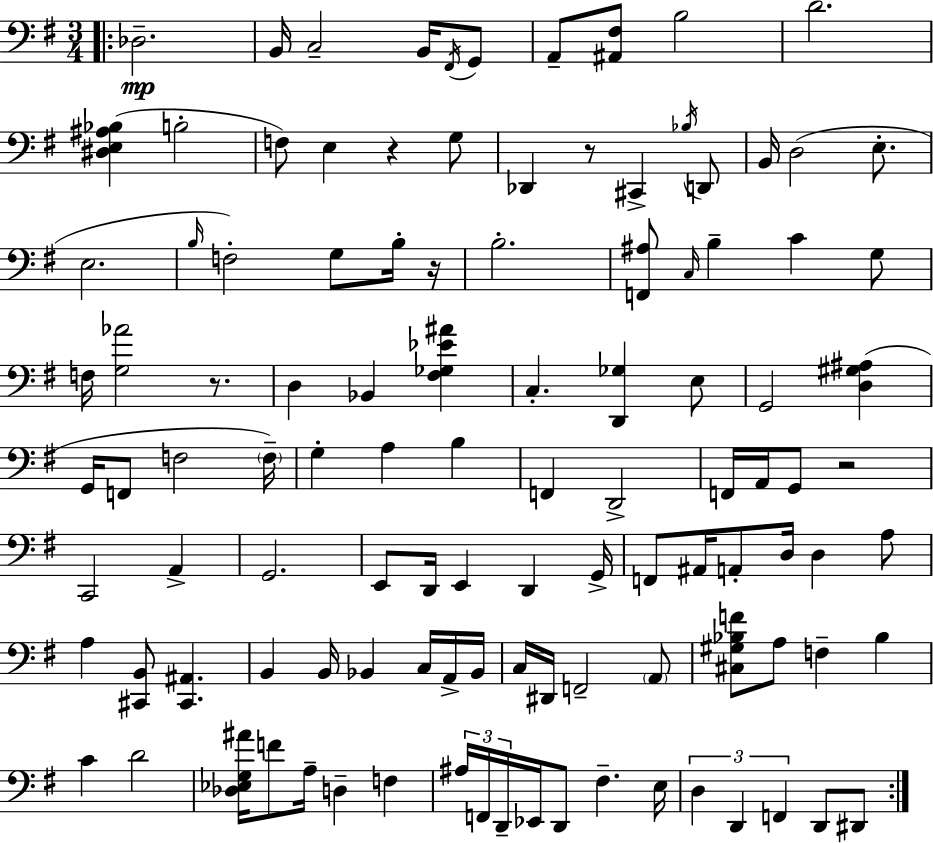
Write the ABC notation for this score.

X:1
T:
M:3/4
L:1/8
K:Em clef=bass
|: !mp!!tenuto!_D,6 | B,,/2 !tenuto!C,4 B,,/2 {/F,,/2} G,, | !tenuto!A,, [^A,,F,] B,4 | D6 |
([^D,E,^A,_B,]2 .=B,4 | =F,) E,2 z2 G, | _D,,2 z !accent!^C,,2 {/_B,/2} =D,, | B,,/2 (D,4 .E,3/2 |
E,6 | {B,/2} .=F,4) G, .B,/2 z/2 | .B,6 | [=F,,^A,] {C,/2} !tenuto!B,2 C2 G, |
=F,/2 [G,_A]4 z3/2 | D,2 _B,,2 [F,_G,_E^A]2 | .C,3 [D,,_G,]2 E, | G,,4 ([D,^G,^A,]2 |
G,,/2 =F,, =F,4 !tenuto!=F,/2) | .G,2 A,2 B,2 | =F,,2 !accent!D,,4 | =F,,/2 A,,/2 G,, z4 |
C,,4 !accent!A,,2 | G,,6 | E,, D,,/2 E,,2 D,,2 !accent!G,,/2 | =F,, ^A,,/2 .=A,, D,/2 D,2 =A, |
A,2 [^C,,B,,] [^C,,^A,,]3 | B,,2 B,,/2 _B,,2 C,/2 !accent!A,,/2 _B,,/2 | C,/2 ^D,,/2 !tenuto!=F,,4 A,, | [^C,^G,_B,=F] A, !tenuto!=F,2 _B,2 |
C2 D4 | [_D,_E,G,^A]/2 =F !tenuto!=A,/2 !tenuto!=D,2 =F,2 | (3^A,/2 =F,,/2 !tenuto!D,,/2 _E,,/2 D,, !tenuto!^F,3 =E,/2 | (3D,2 D,,2 =F,,2 D,, ^D,, :|